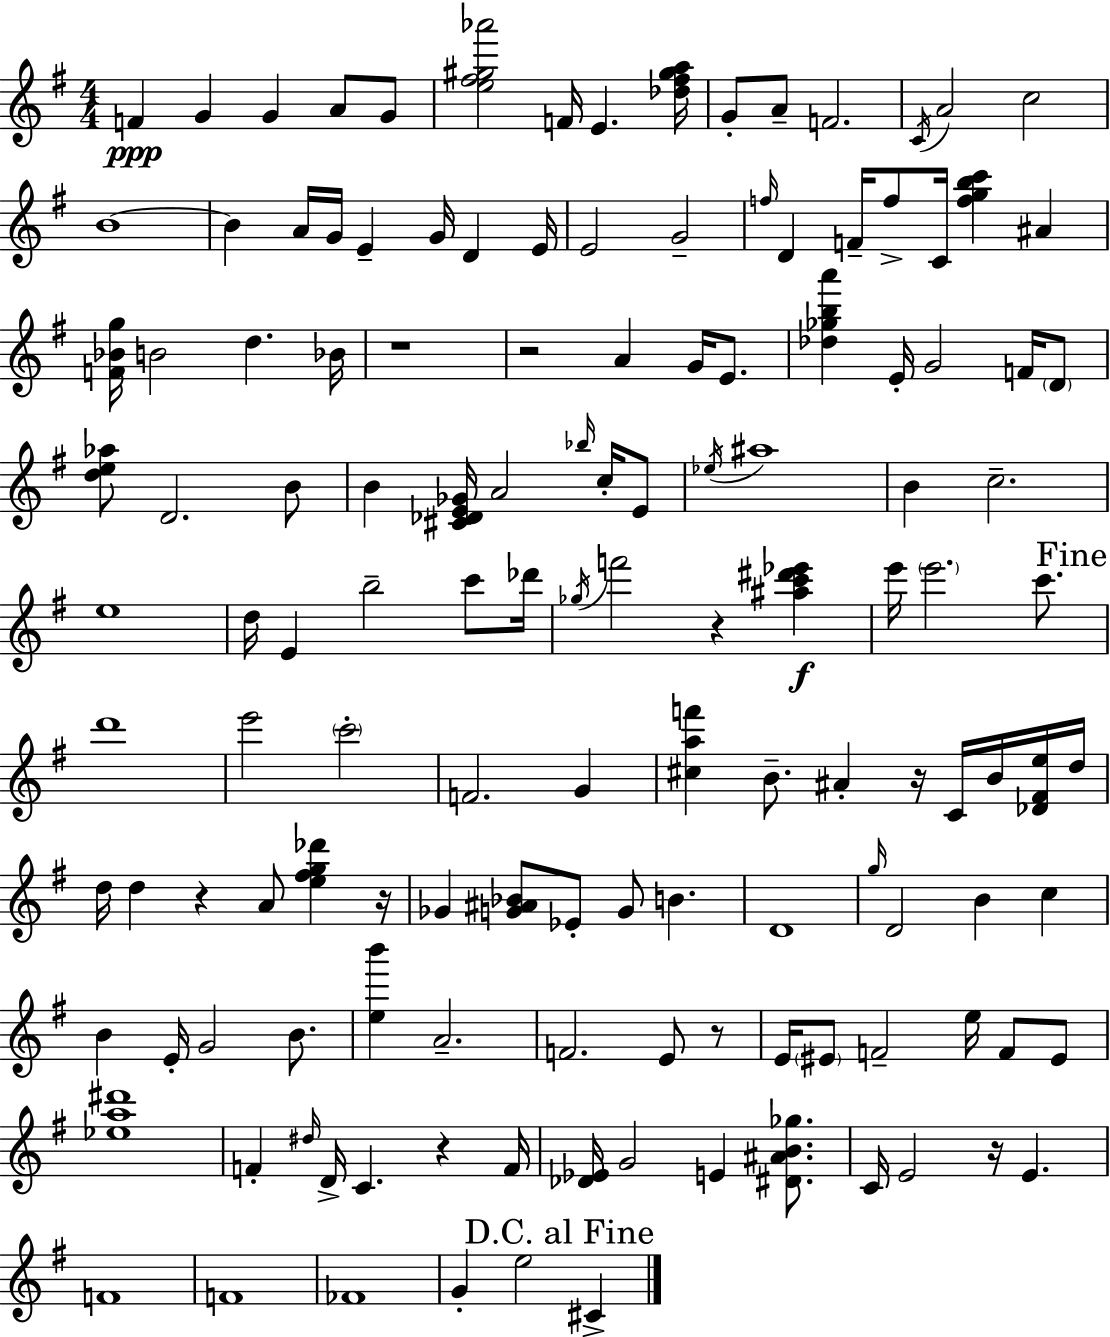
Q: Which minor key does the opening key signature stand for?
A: E minor